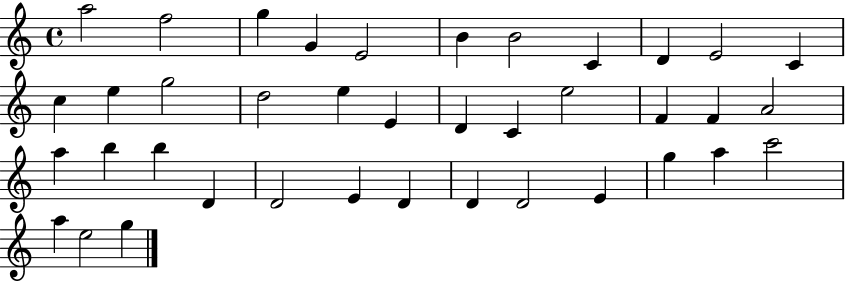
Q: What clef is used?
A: treble